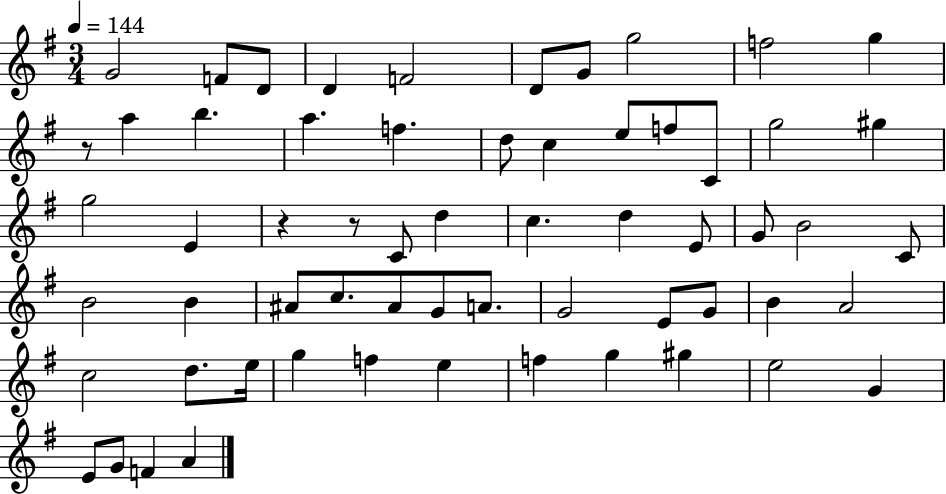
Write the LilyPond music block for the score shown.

{
  \clef treble
  \numericTimeSignature
  \time 3/4
  \key g \major
  \tempo 4 = 144
  g'2 f'8 d'8 | d'4 f'2 | d'8 g'8 g''2 | f''2 g''4 | \break r8 a''4 b''4. | a''4. f''4. | d''8 c''4 e''8 f''8 c'8 | g''2 gis''4 | \break g''2 e'4 | r4 r8 c'8 d''4 | c''4. d''4 e'8 | g'8 b'2 c'8 | \break b'2 b'4 | ais'8 c''8. ais'8 g'8 a'8. | g'2 e'8 g'8 | b'4 a'2 | \break c''2 d''8. e''16 | g''4 f''4 e''4 | f''4 g''4 gis''4 | e''2 g'4 | \break e'8 g'8 f'4 a'4 | \bar "|."
}